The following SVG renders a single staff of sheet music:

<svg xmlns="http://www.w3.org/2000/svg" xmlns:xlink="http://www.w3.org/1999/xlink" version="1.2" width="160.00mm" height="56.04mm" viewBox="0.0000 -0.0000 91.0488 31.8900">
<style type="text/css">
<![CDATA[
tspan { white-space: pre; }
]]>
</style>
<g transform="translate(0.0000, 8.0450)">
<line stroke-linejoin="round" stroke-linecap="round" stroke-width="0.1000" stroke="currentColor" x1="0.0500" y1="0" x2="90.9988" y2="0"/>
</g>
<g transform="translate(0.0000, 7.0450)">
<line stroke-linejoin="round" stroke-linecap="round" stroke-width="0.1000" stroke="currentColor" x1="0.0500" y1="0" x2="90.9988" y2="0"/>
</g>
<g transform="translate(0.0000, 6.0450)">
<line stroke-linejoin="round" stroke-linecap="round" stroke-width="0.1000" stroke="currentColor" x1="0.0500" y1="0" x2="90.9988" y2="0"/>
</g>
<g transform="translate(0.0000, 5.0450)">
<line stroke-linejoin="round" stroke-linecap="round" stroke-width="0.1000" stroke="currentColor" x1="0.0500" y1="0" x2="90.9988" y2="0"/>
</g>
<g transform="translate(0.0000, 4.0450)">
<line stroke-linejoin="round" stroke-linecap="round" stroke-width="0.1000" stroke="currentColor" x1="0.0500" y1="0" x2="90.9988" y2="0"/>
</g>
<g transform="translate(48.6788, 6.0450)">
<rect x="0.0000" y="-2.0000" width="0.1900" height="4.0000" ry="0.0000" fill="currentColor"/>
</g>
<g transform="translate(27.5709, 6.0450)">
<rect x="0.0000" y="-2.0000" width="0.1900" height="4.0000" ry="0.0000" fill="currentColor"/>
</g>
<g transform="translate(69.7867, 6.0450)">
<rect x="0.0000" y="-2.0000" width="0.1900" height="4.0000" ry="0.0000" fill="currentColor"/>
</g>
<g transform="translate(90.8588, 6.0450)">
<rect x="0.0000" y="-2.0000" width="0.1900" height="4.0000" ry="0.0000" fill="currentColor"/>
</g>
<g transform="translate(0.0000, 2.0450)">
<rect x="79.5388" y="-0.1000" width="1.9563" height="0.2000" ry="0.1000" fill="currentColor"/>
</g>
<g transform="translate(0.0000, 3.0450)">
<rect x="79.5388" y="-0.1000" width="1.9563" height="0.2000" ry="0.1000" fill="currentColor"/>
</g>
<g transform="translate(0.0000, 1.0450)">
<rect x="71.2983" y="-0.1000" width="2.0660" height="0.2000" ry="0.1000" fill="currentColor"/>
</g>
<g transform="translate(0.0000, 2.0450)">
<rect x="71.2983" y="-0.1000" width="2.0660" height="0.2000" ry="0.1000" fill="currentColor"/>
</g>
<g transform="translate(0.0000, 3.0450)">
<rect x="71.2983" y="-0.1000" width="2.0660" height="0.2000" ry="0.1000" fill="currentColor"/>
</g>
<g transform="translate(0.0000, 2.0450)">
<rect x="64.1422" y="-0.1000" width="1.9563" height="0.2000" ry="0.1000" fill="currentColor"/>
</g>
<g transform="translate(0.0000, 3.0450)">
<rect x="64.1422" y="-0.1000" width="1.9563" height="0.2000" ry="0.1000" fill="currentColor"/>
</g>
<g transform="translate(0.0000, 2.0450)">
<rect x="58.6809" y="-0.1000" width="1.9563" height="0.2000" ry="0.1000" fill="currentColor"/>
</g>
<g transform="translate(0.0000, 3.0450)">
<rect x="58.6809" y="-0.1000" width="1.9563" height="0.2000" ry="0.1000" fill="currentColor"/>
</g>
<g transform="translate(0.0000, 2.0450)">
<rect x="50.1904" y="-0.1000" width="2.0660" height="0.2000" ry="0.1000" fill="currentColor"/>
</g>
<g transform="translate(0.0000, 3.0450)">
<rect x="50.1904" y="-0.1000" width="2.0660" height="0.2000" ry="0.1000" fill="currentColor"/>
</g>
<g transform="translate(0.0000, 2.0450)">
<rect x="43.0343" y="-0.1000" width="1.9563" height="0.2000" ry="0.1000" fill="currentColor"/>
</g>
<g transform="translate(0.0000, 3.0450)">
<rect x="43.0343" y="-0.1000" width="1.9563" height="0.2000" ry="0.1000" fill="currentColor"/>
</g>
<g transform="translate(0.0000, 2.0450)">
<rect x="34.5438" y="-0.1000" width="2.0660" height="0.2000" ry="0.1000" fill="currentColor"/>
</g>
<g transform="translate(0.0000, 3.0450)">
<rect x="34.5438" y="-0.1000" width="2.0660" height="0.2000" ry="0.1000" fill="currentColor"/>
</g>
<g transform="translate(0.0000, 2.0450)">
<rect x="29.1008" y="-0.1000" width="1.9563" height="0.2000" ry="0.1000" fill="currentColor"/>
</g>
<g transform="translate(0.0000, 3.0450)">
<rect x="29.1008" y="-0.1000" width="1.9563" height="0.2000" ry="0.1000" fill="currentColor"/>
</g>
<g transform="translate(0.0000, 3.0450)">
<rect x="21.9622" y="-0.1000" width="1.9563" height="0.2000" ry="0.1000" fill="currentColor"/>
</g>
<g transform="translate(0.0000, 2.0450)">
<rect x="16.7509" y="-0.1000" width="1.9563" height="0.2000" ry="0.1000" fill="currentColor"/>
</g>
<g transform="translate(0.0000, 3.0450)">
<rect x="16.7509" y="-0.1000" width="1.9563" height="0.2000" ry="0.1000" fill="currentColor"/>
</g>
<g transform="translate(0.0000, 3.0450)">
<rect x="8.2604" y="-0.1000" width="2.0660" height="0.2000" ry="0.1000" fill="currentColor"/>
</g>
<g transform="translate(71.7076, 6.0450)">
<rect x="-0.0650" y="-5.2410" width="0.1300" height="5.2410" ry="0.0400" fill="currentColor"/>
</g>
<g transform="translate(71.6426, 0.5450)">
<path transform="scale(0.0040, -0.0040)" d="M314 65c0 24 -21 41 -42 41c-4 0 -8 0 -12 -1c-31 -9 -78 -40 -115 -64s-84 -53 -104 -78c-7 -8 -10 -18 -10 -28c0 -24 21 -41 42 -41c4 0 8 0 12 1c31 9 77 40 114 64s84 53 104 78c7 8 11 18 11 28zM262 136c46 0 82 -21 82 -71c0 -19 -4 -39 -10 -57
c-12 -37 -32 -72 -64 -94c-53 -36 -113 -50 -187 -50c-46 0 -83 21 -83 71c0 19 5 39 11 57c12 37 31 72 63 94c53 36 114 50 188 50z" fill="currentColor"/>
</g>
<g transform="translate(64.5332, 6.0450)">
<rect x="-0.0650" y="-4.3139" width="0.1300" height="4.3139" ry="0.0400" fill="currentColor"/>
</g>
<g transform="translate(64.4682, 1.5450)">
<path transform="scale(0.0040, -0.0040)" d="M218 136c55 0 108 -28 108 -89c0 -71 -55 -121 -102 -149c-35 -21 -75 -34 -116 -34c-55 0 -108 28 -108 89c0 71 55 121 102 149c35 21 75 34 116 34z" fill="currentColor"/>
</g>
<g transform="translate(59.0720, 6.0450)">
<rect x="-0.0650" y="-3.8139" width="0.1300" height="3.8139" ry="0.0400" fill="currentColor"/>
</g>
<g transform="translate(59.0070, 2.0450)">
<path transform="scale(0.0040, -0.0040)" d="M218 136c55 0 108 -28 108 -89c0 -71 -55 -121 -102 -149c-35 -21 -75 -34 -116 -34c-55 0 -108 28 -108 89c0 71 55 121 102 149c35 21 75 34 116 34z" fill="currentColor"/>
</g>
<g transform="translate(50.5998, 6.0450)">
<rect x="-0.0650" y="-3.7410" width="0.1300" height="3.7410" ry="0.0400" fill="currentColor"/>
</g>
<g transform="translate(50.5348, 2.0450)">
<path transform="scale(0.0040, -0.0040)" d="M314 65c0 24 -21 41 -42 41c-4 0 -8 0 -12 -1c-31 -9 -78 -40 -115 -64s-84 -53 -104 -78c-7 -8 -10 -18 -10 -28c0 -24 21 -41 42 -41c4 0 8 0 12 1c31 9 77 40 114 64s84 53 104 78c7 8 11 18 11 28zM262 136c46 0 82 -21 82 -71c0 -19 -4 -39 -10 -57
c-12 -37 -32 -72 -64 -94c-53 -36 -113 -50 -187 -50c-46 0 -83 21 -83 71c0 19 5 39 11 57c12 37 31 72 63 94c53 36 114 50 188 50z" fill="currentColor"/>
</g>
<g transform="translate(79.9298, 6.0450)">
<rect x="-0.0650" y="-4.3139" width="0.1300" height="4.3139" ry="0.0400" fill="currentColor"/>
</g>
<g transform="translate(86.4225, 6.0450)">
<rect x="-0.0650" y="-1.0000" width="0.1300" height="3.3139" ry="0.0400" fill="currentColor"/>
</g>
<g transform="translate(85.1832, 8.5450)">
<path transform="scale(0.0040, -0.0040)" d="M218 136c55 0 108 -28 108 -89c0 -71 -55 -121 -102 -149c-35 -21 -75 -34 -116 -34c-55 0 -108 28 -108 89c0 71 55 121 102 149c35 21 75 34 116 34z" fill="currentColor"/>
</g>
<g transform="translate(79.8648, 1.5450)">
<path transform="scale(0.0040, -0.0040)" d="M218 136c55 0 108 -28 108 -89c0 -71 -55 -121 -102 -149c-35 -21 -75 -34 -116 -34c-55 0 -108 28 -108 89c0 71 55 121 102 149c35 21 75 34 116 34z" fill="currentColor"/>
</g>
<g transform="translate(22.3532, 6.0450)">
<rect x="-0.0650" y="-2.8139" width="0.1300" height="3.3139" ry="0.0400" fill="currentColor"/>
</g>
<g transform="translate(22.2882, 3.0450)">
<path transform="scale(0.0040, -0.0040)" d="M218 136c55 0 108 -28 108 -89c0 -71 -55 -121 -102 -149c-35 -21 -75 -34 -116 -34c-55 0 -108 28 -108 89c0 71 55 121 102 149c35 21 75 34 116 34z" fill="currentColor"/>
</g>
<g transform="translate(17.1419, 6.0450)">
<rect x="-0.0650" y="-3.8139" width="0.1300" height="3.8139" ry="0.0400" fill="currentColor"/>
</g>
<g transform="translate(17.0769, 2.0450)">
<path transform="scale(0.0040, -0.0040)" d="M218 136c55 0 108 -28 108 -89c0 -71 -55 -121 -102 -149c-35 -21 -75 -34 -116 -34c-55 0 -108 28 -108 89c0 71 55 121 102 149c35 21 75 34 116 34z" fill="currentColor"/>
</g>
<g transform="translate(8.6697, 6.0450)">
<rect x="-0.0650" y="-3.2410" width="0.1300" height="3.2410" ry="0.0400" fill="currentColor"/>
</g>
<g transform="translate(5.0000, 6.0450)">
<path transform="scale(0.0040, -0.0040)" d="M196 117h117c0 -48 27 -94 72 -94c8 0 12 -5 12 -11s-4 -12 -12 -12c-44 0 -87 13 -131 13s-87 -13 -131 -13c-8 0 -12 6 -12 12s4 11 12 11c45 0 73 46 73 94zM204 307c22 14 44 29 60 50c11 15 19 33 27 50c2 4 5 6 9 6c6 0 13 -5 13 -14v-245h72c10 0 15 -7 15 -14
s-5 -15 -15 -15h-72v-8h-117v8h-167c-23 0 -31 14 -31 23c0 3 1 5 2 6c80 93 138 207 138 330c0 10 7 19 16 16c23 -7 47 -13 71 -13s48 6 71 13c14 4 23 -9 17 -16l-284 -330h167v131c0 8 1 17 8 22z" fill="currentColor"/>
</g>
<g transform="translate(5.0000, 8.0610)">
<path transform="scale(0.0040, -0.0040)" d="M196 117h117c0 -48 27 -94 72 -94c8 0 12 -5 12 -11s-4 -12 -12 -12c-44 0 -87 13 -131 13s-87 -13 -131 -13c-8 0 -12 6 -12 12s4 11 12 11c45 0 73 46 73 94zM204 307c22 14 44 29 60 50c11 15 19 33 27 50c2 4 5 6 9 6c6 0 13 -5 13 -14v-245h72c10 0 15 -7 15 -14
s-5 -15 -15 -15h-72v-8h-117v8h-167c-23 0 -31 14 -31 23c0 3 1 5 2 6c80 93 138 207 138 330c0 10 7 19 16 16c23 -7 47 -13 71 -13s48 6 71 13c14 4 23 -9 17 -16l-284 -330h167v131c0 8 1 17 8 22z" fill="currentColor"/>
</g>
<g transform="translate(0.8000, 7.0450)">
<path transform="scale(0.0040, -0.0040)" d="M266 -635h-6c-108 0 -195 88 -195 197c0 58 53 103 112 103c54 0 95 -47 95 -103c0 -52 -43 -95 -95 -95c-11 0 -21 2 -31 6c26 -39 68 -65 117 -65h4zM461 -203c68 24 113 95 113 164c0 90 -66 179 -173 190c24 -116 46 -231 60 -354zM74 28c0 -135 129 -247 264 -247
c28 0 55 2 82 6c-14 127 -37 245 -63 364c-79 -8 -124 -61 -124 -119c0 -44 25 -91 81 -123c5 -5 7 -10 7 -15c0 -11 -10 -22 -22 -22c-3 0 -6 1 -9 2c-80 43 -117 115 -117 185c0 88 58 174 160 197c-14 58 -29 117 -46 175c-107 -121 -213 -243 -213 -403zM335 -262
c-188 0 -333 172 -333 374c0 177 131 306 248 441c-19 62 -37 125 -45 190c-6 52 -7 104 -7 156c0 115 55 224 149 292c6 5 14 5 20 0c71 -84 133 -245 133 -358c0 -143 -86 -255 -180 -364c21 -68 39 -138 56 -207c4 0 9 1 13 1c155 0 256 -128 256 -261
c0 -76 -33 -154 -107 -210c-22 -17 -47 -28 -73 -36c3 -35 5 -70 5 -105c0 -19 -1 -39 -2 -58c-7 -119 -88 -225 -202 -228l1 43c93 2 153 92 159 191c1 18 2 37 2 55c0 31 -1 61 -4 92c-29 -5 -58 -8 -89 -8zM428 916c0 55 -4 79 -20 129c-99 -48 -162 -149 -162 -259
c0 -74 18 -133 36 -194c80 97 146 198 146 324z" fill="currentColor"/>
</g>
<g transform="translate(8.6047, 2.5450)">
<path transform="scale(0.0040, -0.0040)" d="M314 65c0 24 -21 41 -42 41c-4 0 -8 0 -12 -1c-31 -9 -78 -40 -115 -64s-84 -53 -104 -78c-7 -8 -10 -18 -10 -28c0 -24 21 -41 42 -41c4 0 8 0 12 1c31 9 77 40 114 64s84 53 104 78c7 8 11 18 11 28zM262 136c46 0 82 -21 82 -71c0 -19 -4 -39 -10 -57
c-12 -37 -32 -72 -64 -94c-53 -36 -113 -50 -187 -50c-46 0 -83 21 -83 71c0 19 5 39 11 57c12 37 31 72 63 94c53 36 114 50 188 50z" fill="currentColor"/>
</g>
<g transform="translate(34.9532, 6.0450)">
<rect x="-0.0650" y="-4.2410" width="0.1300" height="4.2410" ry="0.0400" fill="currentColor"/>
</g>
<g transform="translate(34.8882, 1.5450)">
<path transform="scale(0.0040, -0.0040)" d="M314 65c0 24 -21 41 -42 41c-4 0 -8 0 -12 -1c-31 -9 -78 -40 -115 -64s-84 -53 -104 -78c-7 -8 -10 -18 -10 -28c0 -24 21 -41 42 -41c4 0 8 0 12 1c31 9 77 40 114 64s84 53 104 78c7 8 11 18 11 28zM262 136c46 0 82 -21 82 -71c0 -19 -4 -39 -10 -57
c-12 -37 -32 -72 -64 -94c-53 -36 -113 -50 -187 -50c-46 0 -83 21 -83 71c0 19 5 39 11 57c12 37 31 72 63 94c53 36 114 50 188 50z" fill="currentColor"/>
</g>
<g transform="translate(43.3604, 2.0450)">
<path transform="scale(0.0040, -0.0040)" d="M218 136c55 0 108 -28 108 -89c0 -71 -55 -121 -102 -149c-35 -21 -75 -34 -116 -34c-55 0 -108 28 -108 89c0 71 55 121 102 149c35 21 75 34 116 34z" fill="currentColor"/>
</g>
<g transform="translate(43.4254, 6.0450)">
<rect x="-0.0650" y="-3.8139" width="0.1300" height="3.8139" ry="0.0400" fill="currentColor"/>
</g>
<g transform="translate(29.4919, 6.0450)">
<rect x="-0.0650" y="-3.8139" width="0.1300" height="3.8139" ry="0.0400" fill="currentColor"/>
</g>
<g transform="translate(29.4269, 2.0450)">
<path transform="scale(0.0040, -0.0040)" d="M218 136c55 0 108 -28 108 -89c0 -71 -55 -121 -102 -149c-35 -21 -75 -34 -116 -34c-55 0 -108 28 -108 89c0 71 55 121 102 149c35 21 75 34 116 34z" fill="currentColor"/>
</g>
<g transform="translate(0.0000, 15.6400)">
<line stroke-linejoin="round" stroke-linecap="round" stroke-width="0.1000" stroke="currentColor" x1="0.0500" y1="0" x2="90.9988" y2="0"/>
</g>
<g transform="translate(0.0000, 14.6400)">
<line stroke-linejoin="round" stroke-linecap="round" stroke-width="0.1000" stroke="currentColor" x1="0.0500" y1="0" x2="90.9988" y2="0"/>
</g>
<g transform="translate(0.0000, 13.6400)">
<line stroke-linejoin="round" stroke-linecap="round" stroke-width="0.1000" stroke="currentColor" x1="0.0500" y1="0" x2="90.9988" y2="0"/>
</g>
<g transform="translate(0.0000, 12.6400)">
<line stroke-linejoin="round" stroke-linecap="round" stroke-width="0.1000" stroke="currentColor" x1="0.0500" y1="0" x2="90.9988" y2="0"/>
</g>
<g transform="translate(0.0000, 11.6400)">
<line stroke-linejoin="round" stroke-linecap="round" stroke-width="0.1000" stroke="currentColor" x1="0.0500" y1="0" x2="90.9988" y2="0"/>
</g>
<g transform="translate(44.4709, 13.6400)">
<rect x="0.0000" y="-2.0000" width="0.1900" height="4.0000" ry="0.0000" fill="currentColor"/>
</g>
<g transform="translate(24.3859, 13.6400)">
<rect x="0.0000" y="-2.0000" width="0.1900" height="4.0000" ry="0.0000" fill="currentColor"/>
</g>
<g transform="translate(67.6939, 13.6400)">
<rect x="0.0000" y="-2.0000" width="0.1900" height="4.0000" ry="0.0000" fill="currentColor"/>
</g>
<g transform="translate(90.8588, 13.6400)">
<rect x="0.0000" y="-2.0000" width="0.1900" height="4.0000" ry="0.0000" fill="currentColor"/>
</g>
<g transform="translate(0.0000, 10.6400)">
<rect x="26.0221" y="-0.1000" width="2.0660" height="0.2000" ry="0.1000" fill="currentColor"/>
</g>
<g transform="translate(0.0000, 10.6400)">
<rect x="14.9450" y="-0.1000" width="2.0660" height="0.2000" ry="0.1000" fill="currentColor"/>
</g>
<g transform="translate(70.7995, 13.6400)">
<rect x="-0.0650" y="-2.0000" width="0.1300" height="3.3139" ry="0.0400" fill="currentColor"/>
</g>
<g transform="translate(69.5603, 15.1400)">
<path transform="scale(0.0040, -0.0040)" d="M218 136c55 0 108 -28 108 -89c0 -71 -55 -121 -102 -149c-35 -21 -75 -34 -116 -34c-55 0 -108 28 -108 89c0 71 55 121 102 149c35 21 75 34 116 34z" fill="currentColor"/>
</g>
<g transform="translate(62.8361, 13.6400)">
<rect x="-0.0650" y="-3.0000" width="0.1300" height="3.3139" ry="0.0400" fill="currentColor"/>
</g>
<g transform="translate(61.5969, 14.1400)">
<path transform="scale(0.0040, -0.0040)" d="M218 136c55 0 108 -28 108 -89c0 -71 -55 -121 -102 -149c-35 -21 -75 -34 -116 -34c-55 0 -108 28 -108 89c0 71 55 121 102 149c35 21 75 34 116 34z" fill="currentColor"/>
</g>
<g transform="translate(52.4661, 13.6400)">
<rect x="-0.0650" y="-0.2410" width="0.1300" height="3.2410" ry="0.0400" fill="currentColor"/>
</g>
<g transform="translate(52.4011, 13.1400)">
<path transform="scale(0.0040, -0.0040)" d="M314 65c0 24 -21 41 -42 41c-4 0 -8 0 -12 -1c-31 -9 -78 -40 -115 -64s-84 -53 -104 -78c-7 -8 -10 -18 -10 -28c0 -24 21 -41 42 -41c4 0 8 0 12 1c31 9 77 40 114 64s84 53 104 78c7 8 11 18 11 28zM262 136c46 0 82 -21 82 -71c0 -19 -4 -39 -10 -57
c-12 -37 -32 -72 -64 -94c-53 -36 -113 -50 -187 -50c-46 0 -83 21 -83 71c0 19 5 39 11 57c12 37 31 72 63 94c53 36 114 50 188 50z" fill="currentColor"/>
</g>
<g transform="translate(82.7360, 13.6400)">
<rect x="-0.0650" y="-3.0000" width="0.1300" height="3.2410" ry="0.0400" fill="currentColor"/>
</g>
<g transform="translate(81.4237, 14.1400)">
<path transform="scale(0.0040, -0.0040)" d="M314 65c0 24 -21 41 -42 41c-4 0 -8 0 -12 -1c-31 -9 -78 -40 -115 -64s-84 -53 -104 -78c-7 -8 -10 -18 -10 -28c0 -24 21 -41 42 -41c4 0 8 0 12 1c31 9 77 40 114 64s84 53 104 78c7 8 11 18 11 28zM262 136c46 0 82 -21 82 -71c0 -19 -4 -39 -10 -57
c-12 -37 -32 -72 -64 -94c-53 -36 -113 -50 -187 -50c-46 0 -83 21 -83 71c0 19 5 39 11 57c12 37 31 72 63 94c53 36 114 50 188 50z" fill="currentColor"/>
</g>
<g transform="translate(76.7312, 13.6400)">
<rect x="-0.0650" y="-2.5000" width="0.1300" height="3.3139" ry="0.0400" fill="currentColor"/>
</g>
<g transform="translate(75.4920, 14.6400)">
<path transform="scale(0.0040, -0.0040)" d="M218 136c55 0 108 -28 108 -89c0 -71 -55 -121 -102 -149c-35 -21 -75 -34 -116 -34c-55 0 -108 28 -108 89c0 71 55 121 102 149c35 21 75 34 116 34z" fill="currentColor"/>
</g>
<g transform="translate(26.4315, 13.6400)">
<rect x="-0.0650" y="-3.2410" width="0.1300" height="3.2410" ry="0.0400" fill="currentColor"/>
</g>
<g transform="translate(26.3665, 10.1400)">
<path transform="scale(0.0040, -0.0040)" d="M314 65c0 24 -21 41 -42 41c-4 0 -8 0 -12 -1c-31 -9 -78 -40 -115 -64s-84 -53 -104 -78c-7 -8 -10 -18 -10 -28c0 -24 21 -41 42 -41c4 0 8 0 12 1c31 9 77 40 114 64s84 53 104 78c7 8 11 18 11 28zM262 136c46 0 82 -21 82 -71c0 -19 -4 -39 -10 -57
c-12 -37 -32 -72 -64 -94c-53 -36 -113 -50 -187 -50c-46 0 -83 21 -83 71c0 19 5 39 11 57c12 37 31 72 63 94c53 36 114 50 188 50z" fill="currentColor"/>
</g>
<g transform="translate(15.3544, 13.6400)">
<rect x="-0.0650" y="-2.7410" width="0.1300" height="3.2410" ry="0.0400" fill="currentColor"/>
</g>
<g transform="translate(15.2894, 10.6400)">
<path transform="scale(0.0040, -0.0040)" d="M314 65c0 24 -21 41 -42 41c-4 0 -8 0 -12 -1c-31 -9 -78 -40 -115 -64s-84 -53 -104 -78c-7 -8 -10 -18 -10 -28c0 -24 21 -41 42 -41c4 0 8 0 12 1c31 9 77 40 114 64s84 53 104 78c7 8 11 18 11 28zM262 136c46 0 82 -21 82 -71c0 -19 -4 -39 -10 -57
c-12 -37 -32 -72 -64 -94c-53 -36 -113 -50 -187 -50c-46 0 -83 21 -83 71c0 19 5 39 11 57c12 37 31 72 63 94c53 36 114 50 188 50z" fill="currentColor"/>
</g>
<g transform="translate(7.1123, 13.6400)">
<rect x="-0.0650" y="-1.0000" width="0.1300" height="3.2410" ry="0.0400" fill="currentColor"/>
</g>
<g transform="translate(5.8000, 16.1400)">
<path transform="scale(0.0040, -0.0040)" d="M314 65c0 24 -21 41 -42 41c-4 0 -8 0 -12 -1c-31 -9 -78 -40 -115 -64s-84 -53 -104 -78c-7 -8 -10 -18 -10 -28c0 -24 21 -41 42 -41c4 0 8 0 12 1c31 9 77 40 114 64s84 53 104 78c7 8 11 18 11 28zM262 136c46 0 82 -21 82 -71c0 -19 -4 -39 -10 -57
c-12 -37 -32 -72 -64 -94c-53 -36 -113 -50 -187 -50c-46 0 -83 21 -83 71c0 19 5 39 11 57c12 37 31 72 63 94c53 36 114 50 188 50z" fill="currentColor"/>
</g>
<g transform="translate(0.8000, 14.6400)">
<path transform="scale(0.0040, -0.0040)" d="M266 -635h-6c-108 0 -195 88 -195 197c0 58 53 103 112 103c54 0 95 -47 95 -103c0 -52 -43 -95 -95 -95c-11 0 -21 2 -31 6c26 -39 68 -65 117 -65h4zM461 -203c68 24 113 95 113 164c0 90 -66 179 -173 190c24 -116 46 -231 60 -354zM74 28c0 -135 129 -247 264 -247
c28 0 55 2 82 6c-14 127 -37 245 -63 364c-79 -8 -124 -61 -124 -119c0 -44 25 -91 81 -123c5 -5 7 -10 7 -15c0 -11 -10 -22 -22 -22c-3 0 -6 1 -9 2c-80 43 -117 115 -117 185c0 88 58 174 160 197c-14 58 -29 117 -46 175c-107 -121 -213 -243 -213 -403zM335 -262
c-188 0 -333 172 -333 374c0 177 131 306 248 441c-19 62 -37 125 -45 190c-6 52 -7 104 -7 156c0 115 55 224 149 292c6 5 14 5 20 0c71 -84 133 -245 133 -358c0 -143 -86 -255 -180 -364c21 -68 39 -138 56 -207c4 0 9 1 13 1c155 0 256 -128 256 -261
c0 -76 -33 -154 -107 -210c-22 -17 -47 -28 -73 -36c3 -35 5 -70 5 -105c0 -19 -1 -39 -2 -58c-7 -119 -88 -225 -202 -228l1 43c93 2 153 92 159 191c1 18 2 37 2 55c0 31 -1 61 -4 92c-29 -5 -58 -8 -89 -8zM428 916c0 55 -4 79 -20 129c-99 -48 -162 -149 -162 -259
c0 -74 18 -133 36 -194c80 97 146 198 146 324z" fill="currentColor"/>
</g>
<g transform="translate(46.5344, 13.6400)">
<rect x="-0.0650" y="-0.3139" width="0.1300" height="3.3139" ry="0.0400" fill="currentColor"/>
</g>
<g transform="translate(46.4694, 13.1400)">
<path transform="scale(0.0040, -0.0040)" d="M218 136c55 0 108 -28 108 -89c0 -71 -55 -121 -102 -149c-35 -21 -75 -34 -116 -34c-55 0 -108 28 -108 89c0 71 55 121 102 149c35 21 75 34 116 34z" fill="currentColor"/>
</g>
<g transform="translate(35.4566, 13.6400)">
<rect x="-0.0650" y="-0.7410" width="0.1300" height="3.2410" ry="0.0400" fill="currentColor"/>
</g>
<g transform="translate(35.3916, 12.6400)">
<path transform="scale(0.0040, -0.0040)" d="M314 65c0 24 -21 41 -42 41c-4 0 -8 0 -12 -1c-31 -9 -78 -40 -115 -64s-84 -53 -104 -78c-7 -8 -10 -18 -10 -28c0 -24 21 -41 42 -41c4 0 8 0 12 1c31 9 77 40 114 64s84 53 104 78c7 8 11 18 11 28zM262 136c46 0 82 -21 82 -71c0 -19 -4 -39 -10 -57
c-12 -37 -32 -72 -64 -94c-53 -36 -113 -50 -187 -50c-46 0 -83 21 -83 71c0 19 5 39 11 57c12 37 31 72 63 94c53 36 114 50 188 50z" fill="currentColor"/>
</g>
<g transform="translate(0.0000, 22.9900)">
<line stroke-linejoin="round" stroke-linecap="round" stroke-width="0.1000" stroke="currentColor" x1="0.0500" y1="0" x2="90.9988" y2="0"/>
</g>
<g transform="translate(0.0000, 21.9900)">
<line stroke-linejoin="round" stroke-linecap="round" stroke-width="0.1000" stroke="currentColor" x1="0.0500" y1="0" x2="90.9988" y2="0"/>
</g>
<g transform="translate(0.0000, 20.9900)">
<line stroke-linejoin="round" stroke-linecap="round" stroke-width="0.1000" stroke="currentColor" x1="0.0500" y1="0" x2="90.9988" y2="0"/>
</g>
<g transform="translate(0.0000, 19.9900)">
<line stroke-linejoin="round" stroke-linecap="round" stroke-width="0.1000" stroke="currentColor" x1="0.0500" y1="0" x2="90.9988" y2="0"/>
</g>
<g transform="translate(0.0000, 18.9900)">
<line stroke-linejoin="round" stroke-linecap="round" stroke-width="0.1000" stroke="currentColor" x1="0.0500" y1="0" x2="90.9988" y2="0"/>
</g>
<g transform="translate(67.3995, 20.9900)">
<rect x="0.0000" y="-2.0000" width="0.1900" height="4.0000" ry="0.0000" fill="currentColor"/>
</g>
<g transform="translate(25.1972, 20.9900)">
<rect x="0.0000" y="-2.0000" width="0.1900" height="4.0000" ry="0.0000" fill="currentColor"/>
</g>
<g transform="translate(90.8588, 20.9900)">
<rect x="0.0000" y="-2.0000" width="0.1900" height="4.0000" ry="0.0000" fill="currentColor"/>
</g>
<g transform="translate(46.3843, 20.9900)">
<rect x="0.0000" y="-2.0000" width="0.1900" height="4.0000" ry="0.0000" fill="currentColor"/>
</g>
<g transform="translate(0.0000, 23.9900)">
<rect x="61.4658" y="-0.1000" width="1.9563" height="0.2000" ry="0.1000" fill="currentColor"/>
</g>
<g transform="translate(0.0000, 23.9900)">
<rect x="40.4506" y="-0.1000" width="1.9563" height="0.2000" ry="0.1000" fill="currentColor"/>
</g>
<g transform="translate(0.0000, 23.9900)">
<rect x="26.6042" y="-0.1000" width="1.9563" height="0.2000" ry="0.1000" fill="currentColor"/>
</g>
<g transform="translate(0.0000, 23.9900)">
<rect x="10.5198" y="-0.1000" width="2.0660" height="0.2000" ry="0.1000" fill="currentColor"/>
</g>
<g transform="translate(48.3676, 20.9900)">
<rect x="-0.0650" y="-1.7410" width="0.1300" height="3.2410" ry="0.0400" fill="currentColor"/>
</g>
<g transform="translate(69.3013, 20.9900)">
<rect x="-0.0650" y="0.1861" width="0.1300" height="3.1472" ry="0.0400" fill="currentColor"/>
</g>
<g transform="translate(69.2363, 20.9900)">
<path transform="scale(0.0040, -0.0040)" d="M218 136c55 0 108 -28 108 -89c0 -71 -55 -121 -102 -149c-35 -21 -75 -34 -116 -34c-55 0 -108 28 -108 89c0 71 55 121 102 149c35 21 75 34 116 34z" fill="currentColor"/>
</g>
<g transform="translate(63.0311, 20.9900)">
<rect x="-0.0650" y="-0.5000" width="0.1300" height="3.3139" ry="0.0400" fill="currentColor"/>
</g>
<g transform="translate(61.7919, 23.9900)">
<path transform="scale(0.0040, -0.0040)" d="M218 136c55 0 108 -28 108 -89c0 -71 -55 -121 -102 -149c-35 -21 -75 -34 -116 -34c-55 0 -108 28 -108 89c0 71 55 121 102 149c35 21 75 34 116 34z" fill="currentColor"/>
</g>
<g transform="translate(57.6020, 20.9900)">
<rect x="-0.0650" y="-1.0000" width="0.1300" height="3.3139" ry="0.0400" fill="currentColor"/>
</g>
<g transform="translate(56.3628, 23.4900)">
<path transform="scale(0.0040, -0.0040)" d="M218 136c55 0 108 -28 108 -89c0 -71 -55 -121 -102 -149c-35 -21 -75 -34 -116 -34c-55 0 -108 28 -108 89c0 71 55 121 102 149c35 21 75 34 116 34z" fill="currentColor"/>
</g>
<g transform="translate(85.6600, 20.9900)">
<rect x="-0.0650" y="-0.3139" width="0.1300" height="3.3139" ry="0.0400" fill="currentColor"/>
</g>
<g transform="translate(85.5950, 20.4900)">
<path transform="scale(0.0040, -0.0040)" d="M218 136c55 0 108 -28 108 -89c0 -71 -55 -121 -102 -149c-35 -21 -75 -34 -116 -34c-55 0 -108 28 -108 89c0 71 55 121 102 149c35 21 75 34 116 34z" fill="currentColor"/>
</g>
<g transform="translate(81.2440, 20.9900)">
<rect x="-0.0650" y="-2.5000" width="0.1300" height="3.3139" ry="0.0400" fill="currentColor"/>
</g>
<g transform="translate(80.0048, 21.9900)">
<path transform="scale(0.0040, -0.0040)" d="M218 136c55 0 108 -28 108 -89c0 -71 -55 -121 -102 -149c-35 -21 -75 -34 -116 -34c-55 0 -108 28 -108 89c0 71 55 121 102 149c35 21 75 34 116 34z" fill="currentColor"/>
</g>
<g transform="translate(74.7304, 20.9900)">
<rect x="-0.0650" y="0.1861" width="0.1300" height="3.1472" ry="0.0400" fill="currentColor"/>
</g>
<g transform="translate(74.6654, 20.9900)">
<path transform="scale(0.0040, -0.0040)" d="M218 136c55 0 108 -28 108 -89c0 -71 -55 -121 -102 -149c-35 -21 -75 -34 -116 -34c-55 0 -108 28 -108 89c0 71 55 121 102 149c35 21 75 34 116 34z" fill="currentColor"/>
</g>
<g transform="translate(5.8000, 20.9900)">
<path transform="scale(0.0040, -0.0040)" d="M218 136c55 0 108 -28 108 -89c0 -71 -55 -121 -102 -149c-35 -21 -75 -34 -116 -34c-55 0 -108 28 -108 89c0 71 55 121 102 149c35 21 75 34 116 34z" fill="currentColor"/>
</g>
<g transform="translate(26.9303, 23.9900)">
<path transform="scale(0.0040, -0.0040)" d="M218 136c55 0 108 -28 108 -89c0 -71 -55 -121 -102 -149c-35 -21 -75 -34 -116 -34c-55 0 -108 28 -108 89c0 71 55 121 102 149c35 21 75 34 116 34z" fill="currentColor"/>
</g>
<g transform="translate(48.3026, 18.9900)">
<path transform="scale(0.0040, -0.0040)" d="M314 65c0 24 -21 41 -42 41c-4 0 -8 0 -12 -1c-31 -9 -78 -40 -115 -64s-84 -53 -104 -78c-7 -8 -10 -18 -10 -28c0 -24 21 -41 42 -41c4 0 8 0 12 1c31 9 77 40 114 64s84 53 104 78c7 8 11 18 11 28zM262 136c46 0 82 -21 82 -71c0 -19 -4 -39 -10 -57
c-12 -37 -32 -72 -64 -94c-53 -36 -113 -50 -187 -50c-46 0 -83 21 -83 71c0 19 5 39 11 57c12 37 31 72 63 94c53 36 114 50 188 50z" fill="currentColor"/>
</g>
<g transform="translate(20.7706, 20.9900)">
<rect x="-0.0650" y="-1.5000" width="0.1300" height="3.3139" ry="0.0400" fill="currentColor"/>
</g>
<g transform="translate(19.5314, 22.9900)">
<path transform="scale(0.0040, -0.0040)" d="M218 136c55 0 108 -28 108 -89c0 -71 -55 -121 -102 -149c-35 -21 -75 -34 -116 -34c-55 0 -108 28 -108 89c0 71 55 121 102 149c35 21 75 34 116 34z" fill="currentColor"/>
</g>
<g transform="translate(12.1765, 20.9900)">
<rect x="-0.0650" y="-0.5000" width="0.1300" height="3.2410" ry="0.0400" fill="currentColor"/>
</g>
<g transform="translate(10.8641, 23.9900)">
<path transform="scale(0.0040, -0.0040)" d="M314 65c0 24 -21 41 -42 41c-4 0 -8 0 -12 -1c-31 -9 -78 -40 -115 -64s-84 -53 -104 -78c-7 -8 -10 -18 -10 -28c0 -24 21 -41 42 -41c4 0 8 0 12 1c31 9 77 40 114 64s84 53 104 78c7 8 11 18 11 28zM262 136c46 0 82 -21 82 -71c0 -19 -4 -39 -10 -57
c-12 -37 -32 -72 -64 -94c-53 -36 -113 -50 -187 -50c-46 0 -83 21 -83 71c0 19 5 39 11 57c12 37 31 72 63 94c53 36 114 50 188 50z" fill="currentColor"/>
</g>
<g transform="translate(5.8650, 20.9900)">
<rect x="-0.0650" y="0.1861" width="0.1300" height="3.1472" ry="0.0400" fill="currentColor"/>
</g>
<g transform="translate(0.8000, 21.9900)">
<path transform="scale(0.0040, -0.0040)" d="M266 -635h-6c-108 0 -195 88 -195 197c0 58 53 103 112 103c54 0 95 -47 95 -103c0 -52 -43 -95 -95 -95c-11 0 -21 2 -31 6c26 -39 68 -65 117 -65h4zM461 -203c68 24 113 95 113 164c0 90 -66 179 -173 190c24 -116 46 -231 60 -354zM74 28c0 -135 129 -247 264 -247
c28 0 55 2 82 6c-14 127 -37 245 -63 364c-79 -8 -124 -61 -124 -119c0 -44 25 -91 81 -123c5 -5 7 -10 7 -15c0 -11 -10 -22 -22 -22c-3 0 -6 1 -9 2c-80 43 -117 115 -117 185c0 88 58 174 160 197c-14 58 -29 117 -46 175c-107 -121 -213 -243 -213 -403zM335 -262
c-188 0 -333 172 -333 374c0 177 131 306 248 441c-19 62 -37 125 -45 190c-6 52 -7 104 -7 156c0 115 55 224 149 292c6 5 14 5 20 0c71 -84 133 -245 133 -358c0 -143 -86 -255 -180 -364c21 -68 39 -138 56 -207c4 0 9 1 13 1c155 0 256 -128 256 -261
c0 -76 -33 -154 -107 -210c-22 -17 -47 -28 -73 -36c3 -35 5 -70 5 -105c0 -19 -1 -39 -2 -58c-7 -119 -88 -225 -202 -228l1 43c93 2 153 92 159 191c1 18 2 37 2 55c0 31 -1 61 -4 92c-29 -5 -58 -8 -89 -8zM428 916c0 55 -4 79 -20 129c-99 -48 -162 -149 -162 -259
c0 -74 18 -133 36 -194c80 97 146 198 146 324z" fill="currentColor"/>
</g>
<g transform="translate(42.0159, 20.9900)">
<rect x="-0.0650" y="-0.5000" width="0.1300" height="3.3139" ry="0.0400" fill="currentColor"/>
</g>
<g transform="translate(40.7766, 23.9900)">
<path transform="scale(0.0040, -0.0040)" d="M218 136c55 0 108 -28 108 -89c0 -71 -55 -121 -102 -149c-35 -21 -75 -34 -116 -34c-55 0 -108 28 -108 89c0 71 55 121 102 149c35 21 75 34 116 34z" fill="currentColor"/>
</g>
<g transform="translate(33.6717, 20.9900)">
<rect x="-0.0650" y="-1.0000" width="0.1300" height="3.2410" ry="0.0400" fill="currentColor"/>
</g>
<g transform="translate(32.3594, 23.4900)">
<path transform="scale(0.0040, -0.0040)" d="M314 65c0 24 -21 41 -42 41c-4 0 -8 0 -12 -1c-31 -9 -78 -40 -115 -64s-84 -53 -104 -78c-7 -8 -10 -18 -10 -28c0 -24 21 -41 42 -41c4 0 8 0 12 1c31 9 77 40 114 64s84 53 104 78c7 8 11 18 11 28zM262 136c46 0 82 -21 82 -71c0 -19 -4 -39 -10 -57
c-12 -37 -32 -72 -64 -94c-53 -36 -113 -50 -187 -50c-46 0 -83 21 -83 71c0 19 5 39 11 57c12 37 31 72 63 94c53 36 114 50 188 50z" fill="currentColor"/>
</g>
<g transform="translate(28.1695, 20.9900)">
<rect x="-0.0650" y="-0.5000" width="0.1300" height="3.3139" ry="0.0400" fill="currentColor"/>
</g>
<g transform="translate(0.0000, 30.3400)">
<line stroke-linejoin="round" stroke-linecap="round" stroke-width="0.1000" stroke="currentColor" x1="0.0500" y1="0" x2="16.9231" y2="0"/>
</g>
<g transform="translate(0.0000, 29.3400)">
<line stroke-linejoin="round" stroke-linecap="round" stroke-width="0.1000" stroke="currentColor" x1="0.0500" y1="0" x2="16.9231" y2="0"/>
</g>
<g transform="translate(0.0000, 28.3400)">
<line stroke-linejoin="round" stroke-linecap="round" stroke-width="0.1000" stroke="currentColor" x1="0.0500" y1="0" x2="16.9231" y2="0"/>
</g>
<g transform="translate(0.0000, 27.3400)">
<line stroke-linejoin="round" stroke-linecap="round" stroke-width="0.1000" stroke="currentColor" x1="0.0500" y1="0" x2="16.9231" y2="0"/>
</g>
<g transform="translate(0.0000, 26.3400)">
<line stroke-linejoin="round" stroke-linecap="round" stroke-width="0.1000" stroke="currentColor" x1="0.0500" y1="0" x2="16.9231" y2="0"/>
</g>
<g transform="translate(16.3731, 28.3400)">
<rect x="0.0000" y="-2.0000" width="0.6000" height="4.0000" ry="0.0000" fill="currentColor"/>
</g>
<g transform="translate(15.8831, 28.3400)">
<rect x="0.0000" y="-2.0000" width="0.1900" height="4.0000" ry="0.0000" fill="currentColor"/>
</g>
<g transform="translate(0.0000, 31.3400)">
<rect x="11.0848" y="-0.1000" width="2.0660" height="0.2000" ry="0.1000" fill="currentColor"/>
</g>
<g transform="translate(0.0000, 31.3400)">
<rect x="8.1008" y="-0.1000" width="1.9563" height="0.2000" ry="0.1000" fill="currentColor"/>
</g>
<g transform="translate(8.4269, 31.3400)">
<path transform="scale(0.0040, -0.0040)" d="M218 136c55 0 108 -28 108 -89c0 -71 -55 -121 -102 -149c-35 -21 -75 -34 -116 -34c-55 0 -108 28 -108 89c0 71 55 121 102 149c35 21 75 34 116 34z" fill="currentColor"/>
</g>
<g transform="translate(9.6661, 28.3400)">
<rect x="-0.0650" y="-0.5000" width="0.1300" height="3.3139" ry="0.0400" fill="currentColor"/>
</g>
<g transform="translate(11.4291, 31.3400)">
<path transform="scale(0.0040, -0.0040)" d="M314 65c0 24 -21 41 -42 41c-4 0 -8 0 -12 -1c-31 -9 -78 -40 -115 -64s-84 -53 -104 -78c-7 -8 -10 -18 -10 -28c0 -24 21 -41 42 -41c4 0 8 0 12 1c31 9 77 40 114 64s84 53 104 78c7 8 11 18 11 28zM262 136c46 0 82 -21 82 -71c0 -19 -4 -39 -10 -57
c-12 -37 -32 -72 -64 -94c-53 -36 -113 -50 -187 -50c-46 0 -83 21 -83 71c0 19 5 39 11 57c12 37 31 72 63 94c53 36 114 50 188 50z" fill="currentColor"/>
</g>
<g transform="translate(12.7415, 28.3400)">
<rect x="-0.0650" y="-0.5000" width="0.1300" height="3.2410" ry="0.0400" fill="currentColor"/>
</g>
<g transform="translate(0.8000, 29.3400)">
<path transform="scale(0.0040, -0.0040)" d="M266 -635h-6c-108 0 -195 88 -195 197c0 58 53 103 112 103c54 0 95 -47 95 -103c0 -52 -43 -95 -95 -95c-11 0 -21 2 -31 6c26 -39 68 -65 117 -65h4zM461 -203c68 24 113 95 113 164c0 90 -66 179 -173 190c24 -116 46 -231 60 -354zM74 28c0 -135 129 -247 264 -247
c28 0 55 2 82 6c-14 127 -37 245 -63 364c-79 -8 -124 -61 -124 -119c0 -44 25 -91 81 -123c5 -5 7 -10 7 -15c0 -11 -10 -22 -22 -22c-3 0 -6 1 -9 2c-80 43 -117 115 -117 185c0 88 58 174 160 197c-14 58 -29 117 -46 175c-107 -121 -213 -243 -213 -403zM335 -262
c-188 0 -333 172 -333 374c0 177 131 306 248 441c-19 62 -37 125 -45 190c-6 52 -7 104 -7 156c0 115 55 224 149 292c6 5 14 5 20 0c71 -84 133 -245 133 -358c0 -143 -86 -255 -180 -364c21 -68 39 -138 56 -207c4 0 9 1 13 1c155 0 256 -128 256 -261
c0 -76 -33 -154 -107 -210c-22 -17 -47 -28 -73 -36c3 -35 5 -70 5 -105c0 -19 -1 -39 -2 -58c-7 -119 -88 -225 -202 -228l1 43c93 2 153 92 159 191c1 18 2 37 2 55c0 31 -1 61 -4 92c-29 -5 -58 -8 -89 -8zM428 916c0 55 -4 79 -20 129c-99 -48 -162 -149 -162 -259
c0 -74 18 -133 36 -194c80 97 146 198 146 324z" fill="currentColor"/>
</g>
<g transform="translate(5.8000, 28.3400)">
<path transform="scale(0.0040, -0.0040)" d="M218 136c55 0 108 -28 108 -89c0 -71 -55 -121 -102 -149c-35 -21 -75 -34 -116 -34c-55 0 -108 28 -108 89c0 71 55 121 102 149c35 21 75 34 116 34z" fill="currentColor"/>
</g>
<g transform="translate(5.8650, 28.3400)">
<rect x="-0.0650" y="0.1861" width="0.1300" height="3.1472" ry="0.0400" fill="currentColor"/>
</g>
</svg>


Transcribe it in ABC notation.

X:1
T:
M:4/4
L:1/8
K:C
b4 c'2 a2 | c'2 d'4 c'2 | c'4 c'2 d'2 | f'4 d'2 D2 |
D4 a4 | b4 d4 | c2 c4 A2 | F2 G2 A4 |
B2 C4 E2 | C2 D4 C2 | f4 D2 C2 | B2 B2 G2 c2 |
B2 C2 C4 |]